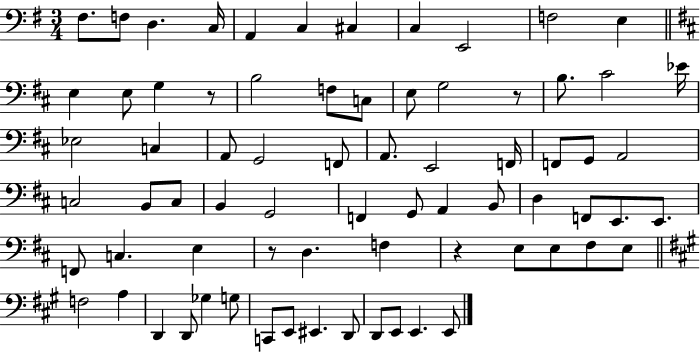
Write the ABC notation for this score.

X:1
T:
M:3/4
L:1/8
K:G clef=bass
F,3/2 =F, D,3 C,/2 | A,,2 C,2 ^C,2 | C,2 E,,4 | =F,4 E,2 ||
K:Bm clef=bass
E,2 E, G,2 z | B,4 =F, =C, | E, G,4 z | B,3/2 C4 _E/2 |
_E,4 =C,2 | A,, G,,4 =F,, | A,,3/2 E,,4 =F,,/2 | =F,, G,, A,,4 |
=C,4 B,, =C, | B,,2 G,,4 | =F,,2 G,, A,,2 B,, | D,2 =F,, E,,3/2 E,,3/2 |
=F,, =C,3 E,2 | z D,3 =F,2 | z2 E, E, F, E, ||
K:A clef=bass
=F,4 A,2 | D,,2 D,, _G,2 =G, | =C,, E,, ^E,,3 D,, | D,, E,, E,,3 E,, |]